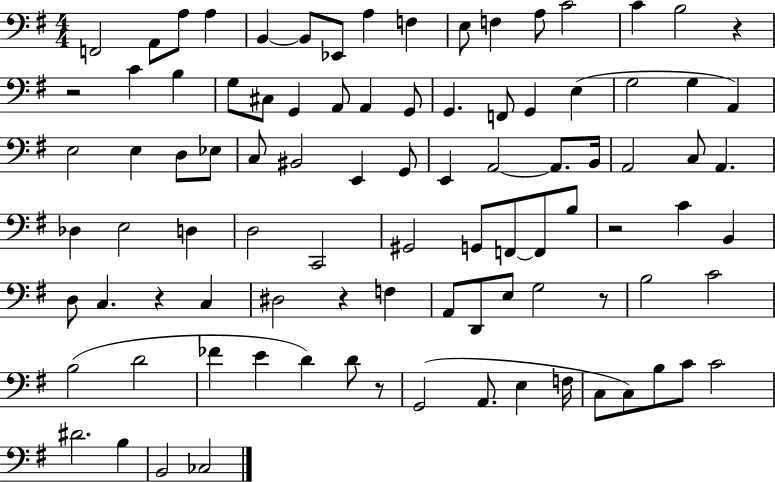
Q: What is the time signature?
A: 4/4